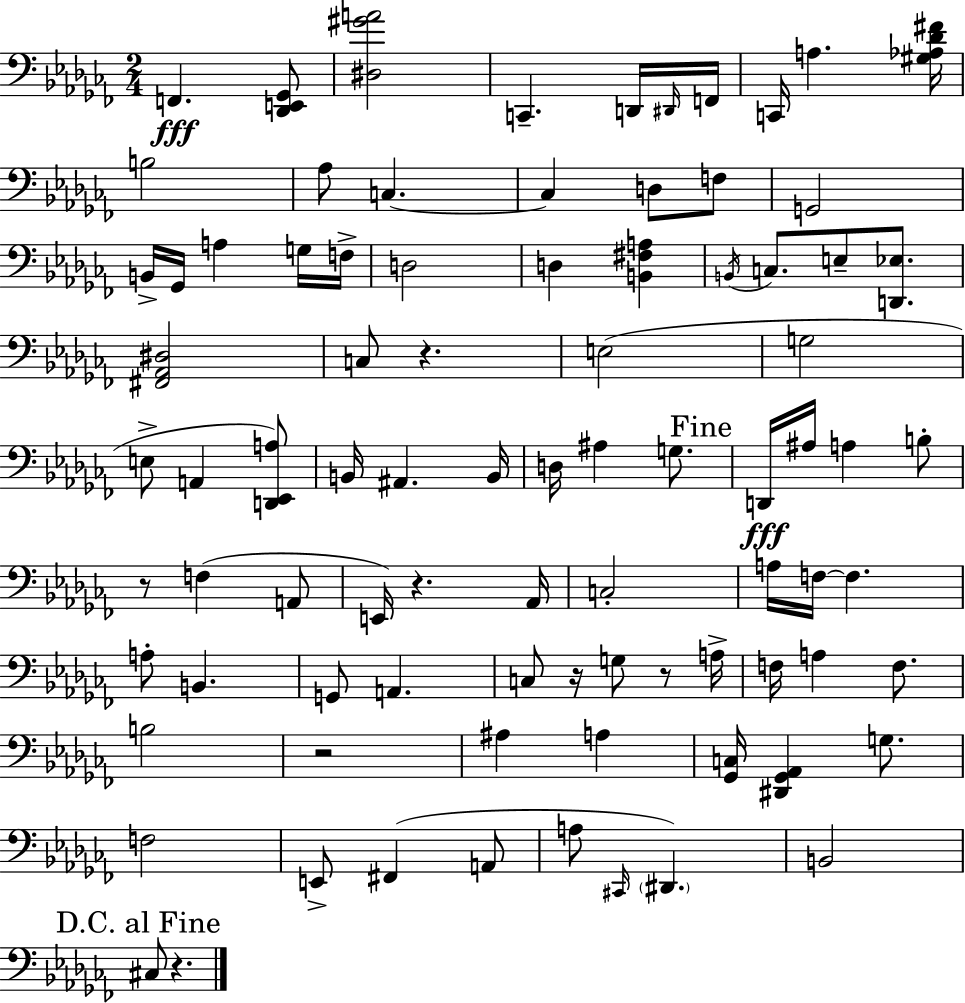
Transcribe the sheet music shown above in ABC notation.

X:1
T:
M:2/4
L:1/8
K:Abm clef=bass
!fff!=F,,3 [D,,=E,,G,,] | [^D,^G=A]4 | !tenuto!=C,,3 =D,,/2 {^D,,/2} =F,,/2 | =C,,/2 =A,3 [^G,_A,D^F]/2 |
=B,4 | A, =C,3- | =C,2 =D, =F, | =G,,4 |
!accent!=B,,/2 G,,/2 =A,2 =G,/2 !accent!=F,/2 | =D,4 | =D,2 [=B,,^F,=A,]2 | {/=B,,/2} =C,3/2 !tenuto!=E, [=D,,_E,]3/2 |
[^F,,A,,^D,]4 | =C, z3 | (=E,4 | =G,4 |
!accent!=E, =A,,2 [=D,,_E,,=A,]) | =B,,/2 ^A,,3 =B,,/2 | =D,/2 ^A,2 =G,3/2 "^Fine"| !fff!=D,,/2 ^A,/2 =A,2 .=B, |
z (=F,2 =A,, | =E,,/2) z3 A,,/2 | .=C,4 | =A,/2 =F,/2- =F,3 |
.=A, =B,,3 | =G,, =A,,3 | =C, z/2 =G, z !accent!=A,/2 | =F,/2 =A,2 =F,3/2 |
=B,4 | z4 | ^A,2 =A,2 | [G,,=C,]/2 [^D,,G,,A,,]2 =G,3/2 |
=F,4 | !accent!=E,, (^F,,2 =A,, | =A, {^C,,/2} ^D,,3) | =B,,4 |
^C, z3 "^D.C. al Fine"|]